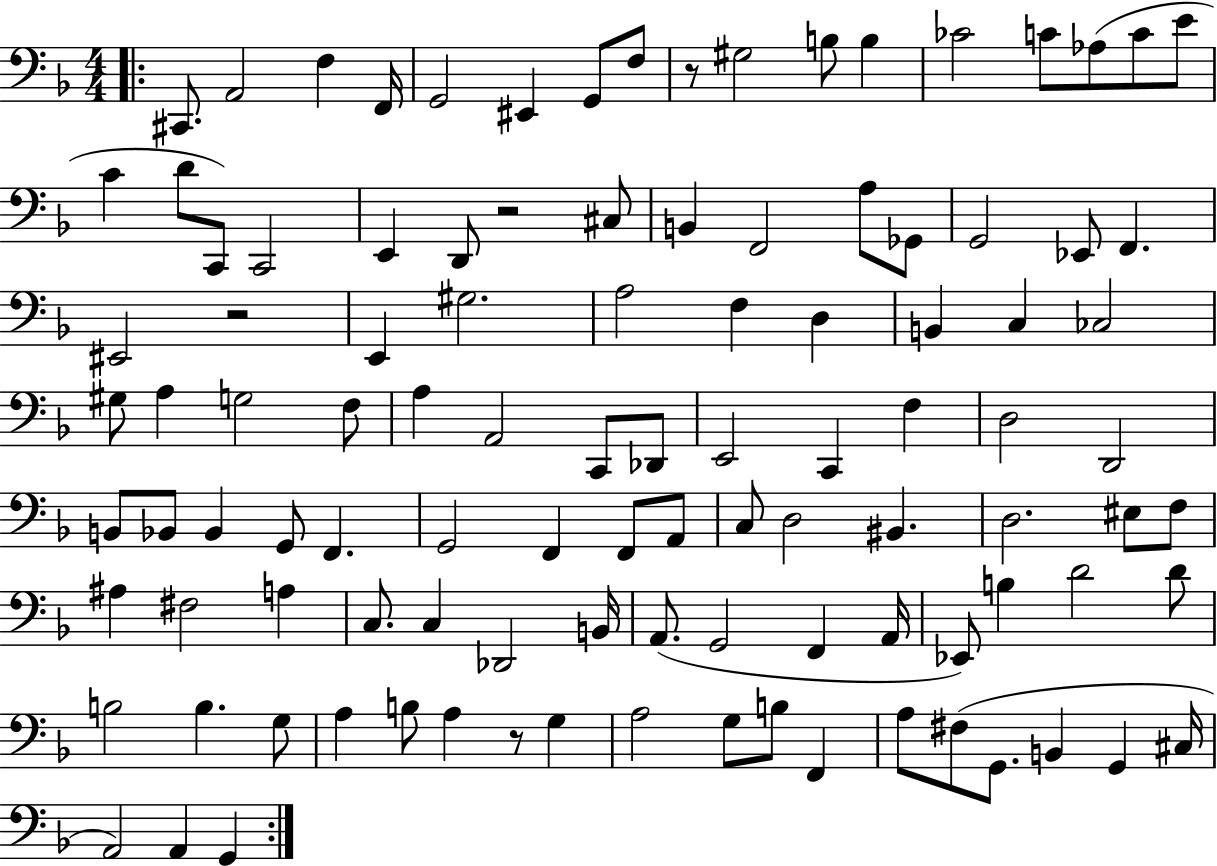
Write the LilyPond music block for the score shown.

{
  \clef bass
  \numericTimeSignature
  \time 4/4
  \key f \major
  \repeat volta 2 { \bar ".|:" cis,8. a,2 f4 f,16 | g,2 eis,4 g,8 f8 | r8 gis2 b8 b4 | ces'2 c'8 aes8( c'8 e'8 | \break c'4 d'8 c,8) c,2 | e,4 d,8 r2 cis8 | b,4 f,2 a8 ges,8 | g,2 ees,8 f,4. | \break eis,2 r2 | e,4 gis2. | a2 f4 d4 | b,4 c4 ces2 | \break gis8 a4 g2 f8 | a4 a,2 c,8 des,8 | e,2 c,4 f4 | d2 d,2 | \break b,8 bes,8 bes,4 g,8 f,4. | g,2 f,4 f,8 a,8 | c8 d2 bis,4. | d2. eis8 f8 | \break ais4 fis2 a4 | c8. c4 des,2 b,16 | a,8.( g,2 f,4 a,16 | ees,8) b4 d'2 d'8 | \break b2 b4. g8 | a4 b8 a4 r8 g4 | a2 g8 b8 f,4 | a8 fis8( g,8. b,4 g,4 cis16 | \break a,2) a,4 g,4 | }
}